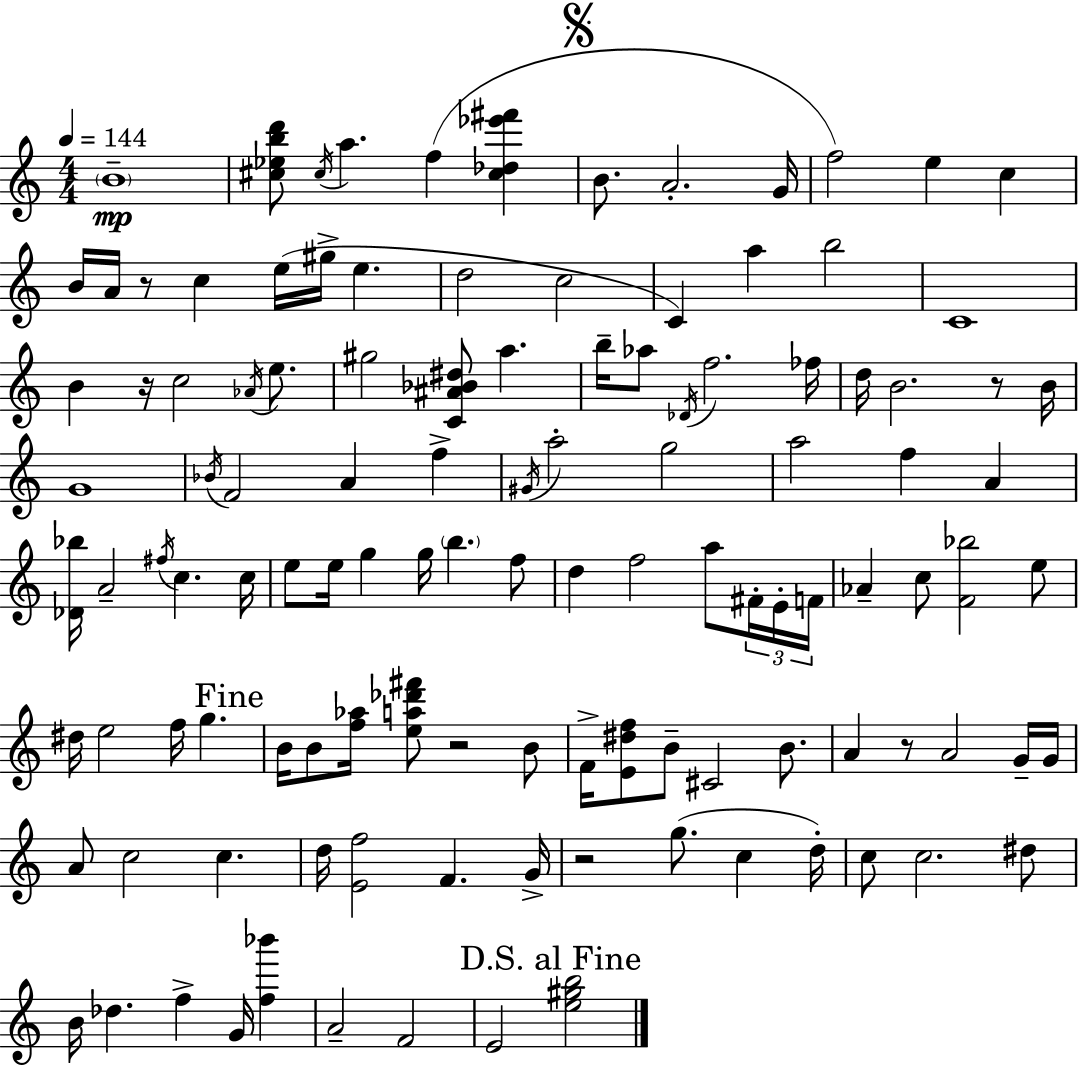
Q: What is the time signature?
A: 4/4